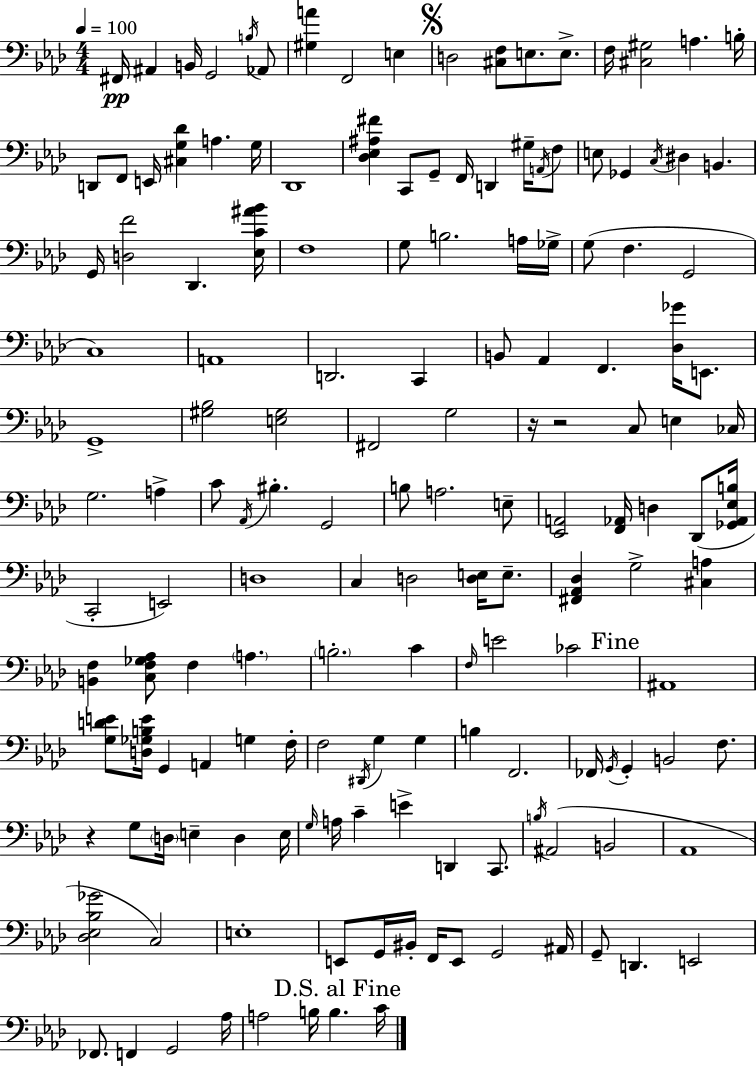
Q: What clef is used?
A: bass